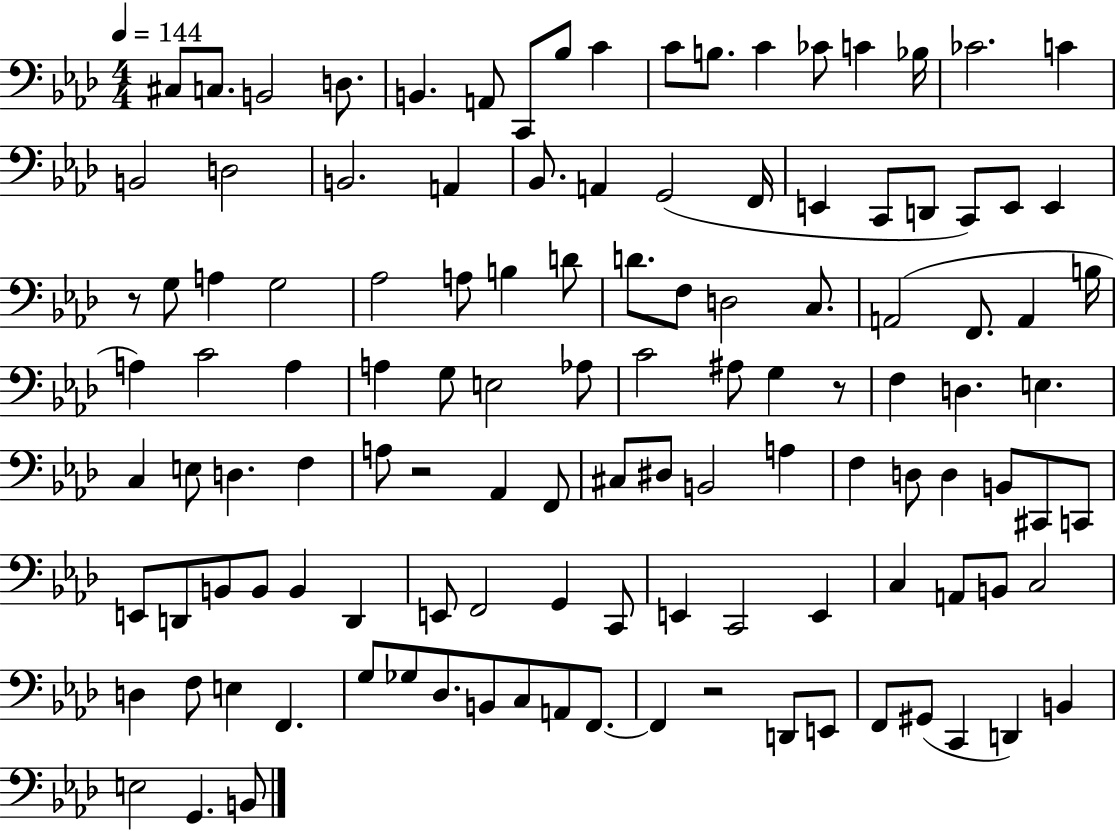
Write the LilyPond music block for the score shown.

{
  \clef bass
  \numericTimeSignature
  \time 4/4
  \key aes \major
  \tempo 4 = 144
  cis8 c8. b,2 d8. | b,4. a,8 c,8 bes8 c'4 | c'8 b8. c'4 ces'8 c'4 bes16 | ces'2. c'4 | \break b,2 d2 | b,2. a,4 | bes,8. a,4 g,2( f,16 | e,4 c,8 d,8 c,8) e,8 e,4 | \break r8 g8 a4 g2 | aes2 a8 b4 d'8 | d'8. f8 d2 c8. | a,2( f,8. a,4 b16 | \break a4) c'2 a4 | a4 g8 e2 aes8 | c'2 ais8 g4 r8 | f4 d4. e4. | \break c4 e8 d4. f4 | a8 r2 aes,4 f,8 | cis8 dis8 b,2 a4 | f4 d8 d4 b,8 cis,8 c,8 | \break e,8 d,8 b,8 b,8 b,4 d,4 | e,8 f,2 g,4 c,8 | e,4 c,2 e,4 | c4 a,8 b,8 c2 | \break d4 f8 e4 f,4. | g8 ges8 des8. b,8 c8 a,8 f,8.~ | f,4 r2 d,8 e,8 | f,8 gis,8( c,4 d,4) b,4 | \break e2 g,4. b,8 | \bar "|."
}